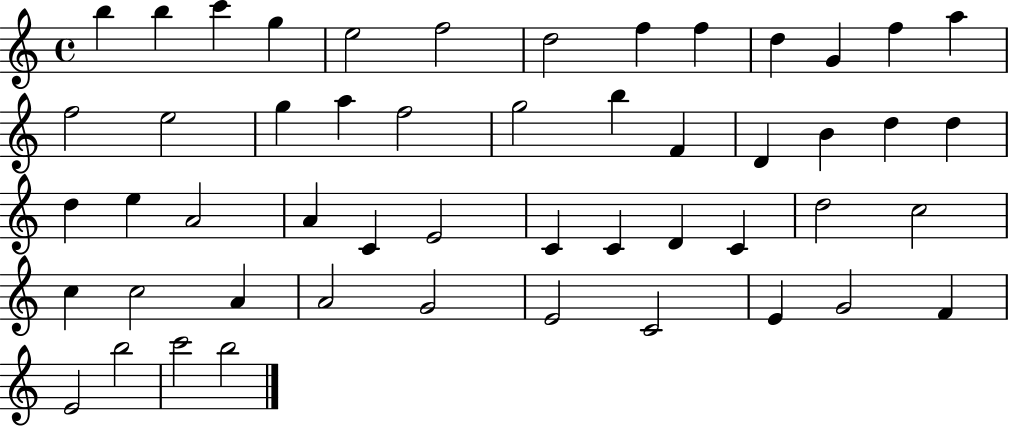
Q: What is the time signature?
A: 4/4